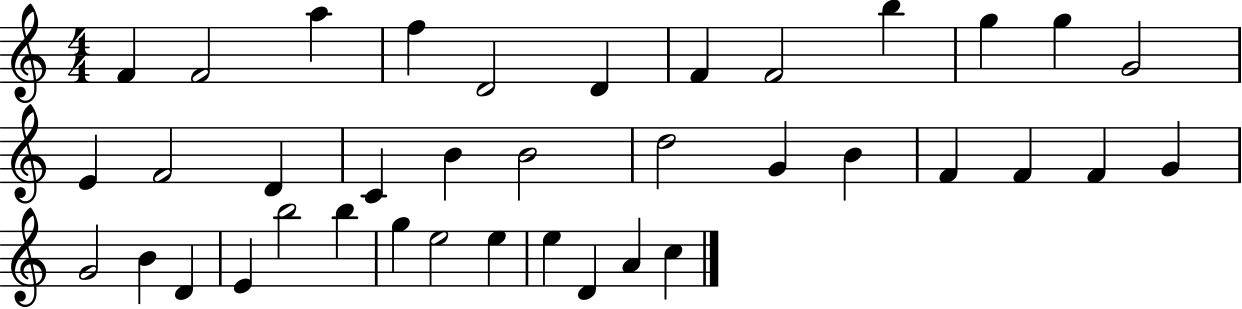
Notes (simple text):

F4/q F4/h A5/q F5/q D4/h D4/q F4/q F4/h B5/q G5/q G5/q G4/h E4/q F4/h D4/q C4/q B4/q B4/h D5/h G4/q B4/q F4/q F4/q F4/q G4/q G4/h B4/q D4/q E4/q B5/h B5/q G5/q E5/h E5/q E5/q D4/q A4/q C5/q